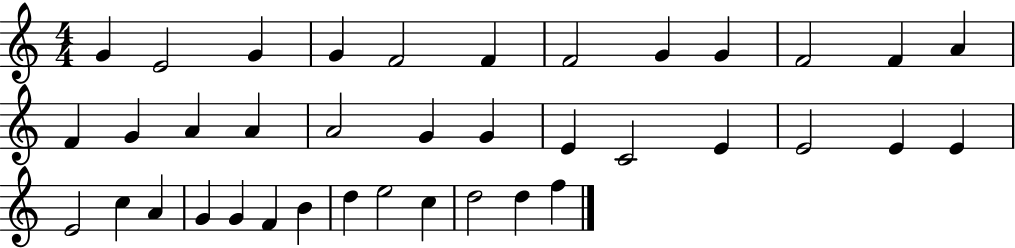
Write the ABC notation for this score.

X:1
T:
M:4/4
L:1/8
K:C
G2 E4 G2 | G2 F4 F2 | F4 G2 G2 | F4 F2 A2 |
F2 G2 A2 A2 | A4 G2 G2 | E2 C4 E2 | E4 E2 E2 |
E4 c2 A2 | G2 G2 F2 B2 | d2 e4 c2 | d4 d2 f2 |]